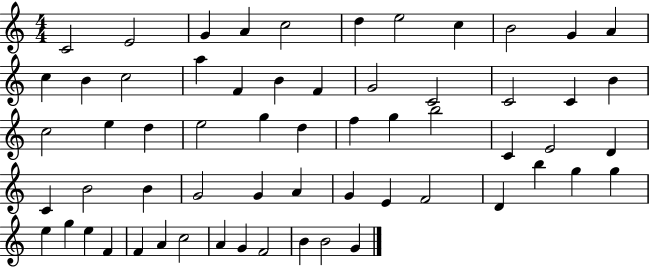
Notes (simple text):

C4/h E4/h G4/q A4/q C5/h D5/q E5/h C5/q B4/h G4/q A4/q C5/q B4/q C5/h A5/q F4/q B4/q F4/q G4/h C4/h C4/h C4/q B4/q C5/h E5/q D5/q E5/h G5/q D5/q F5/q G5/q B5/h C4/q E4/h D4/q C4/q B4/h B4/q G4/h G4/q A4/q G4/q E4/q F4/h D4/q B5/q G5/q G5/q E5/q G5/q E5/q F4/q F4/q A4/q C5/h A4/q G4/q F4/h B4/q B4/h G4/q